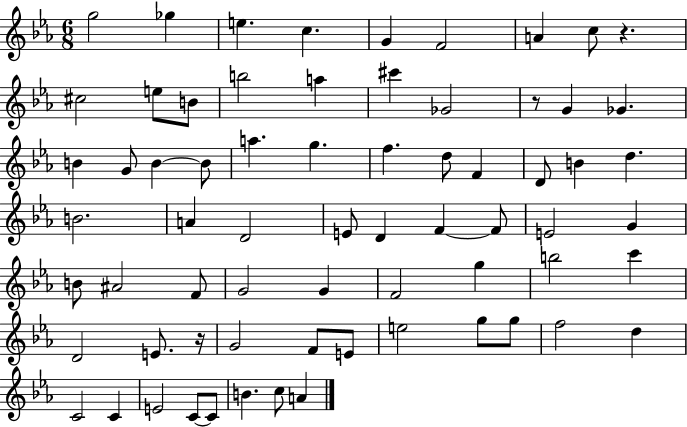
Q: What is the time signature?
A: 6/8